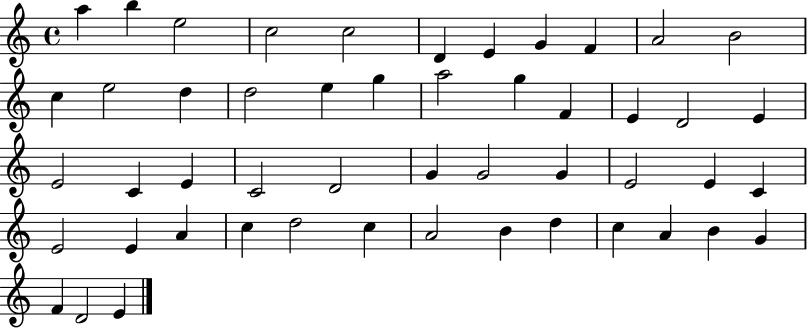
A5/q B5/q E5/h C5/h C5/h D4/q E4/q G4/q F4/q A4/h B4/h C5/q E5/h D5/q D5/h E5/q G5/q A5/h G5/q F4/q E4/q D4/h E4/q E4/h C4/q E4/q C4/h D4/h G4/q G4/h G4/q E4/h E4/q C4/q E4/h E4/q A4/q C5/q D5/h C5/q A4/h B4/q D5/q C5/q A4/q B4/q G4/q F4/q D4/h E4/q